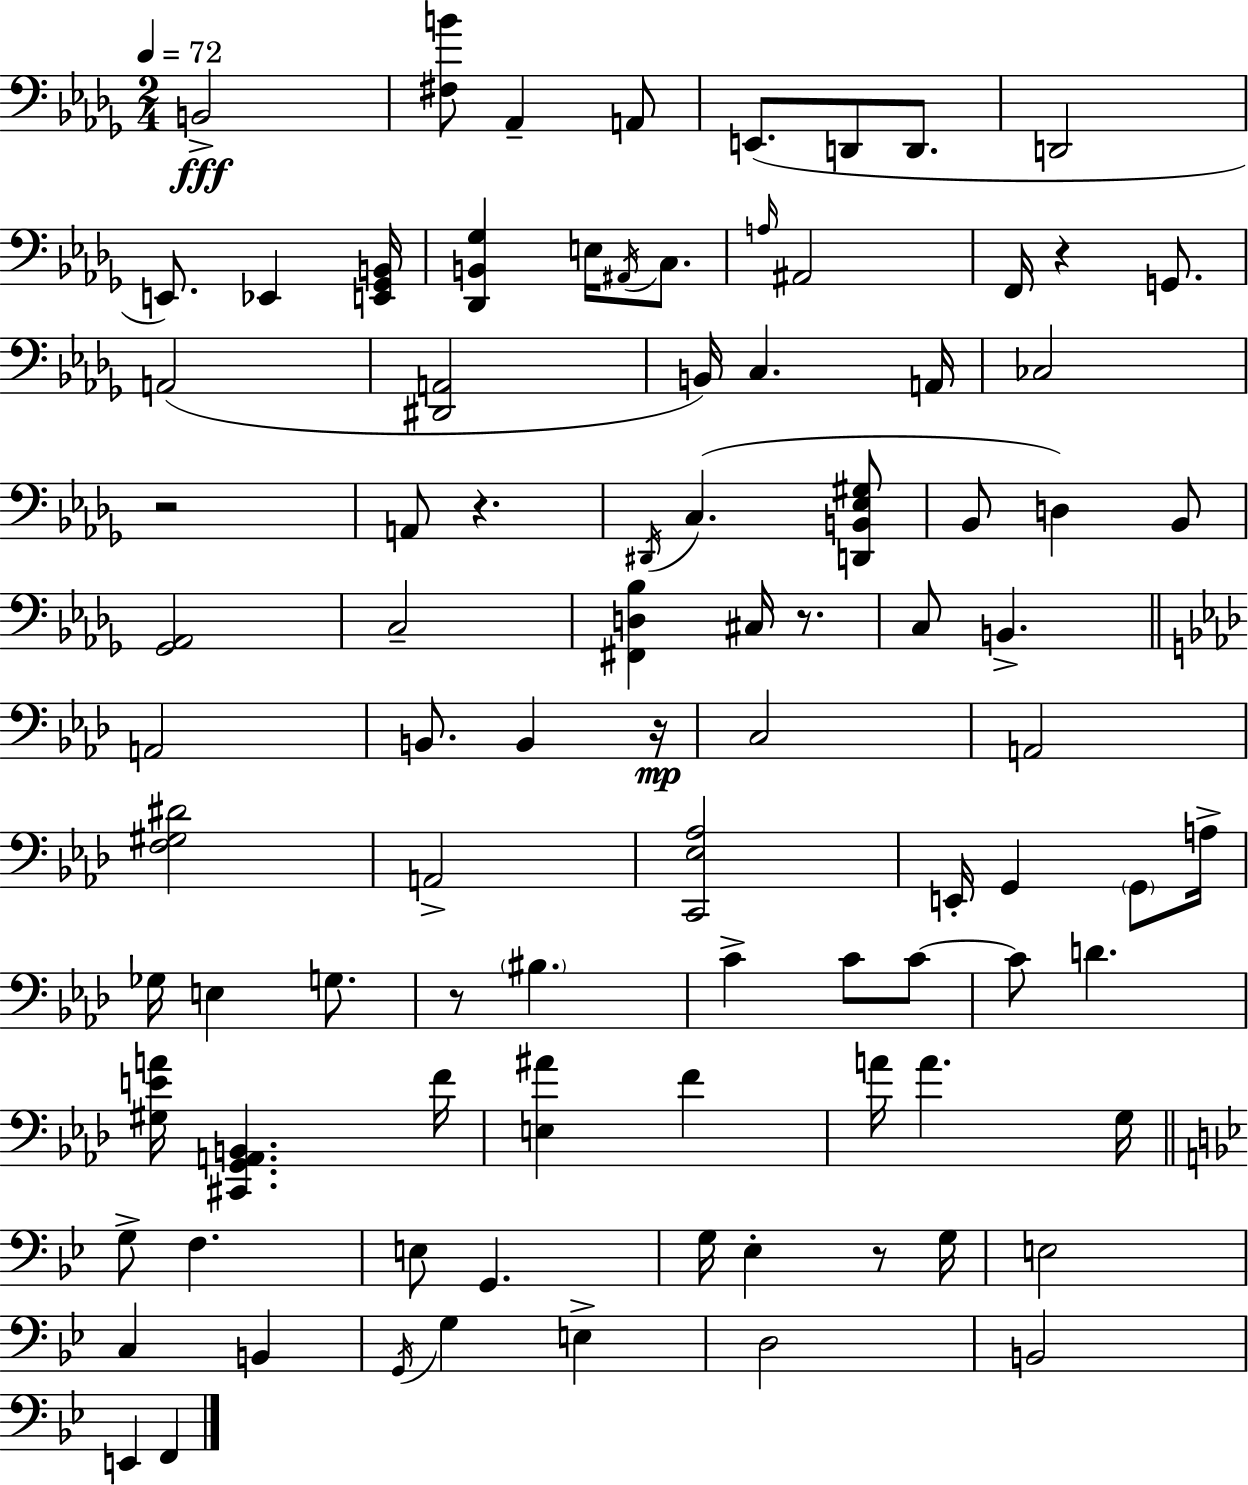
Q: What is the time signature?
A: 2/4